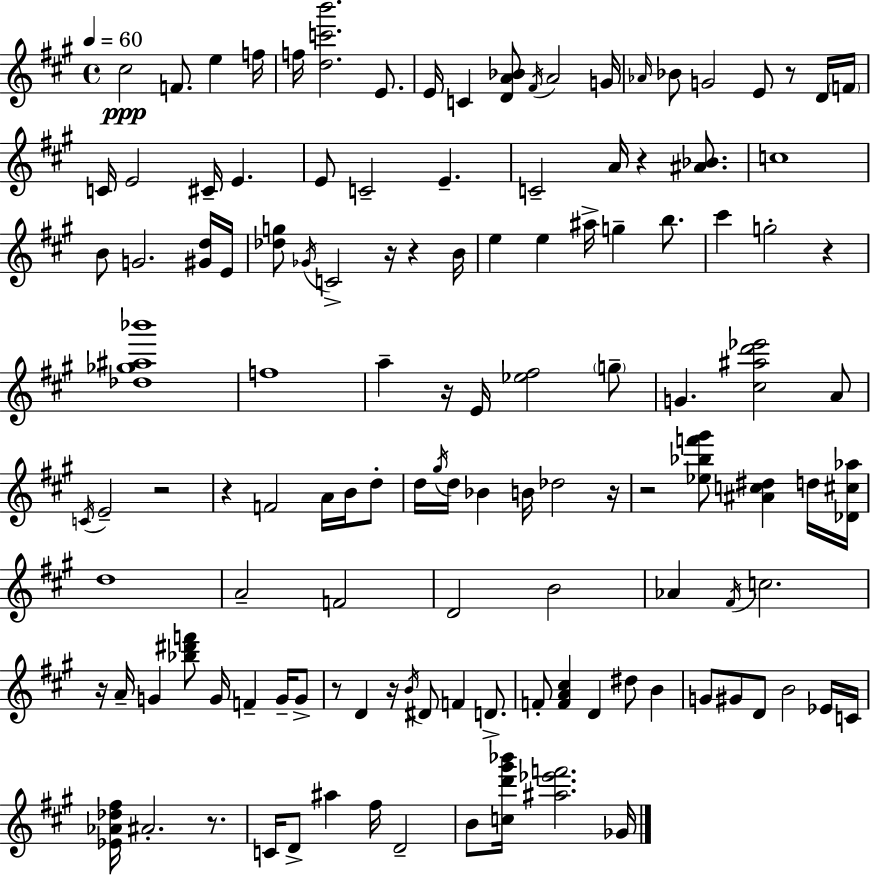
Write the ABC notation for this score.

X:1
T:
M:C
L:1/8
Q:1/4=60
K:A
!ppp!c4 =F3/2 e2 =f/2 | =f/2 [d=c'b']6 E3/2 | E/2 =C2 [DA_B] {/F/2} A4 =G/2 | {_A/2} _B =G4 E z D/2 =F/2 |
=C/2 E4 !tenuto!^C/2 E3 | E !tenuto!=C4 !tenuto!E3 | !tenuto!=C4 A/2 z2 [^A_B]3/2 | =c8 |
B =G6 [^Gd]/2 E/2 | [_d=g] {/_G/2} !accent!=C4 z/2 z2 B/2 | e2 e2 !accent!^a/2 !tenuto!=g2 b3/2 | c'2 .=g4 z2 |
[_d_g^a_b']8 | =f8 | !tenuto!a2 z/2 E/2 [_ef]4 !tenuto!=g | =G3 [c^ad'_e']4 =A |
{/=C/2} !tenuto!E4 z4 | z2 =F4 A/2 B/2 .d | d/2 {/g/2} d/2 _B2 =B/2 _d4 z/2 | z4 [_e_b=f'g'] [^A=c^d]2 =d/2 [_D^c_a]/2 |
d8 | !tenuto!A4 =F4 | D4 B4 | _A2 {/F/2} =c6 |
z/2 !tenuto!A/2 =G2 [_b^d'=f'] =G/2 !tenuto!=F2 !tenuto!=G/2 !accent!=G | z D2 z/2 {/B/2} ^D =F2 !accent!=D3/2 | .=F [=FAc]2 D2 ^d B2 | =G ^G D B4 _E/2 =C/2 |
[_E_A_df]/2 .^A6 z3/2 | =C/2 !accent!D ^a2 f/2 !tenuto!D4 | B [=cd'g'_b']/2 [^a_e'=f']6 _G/2 |]